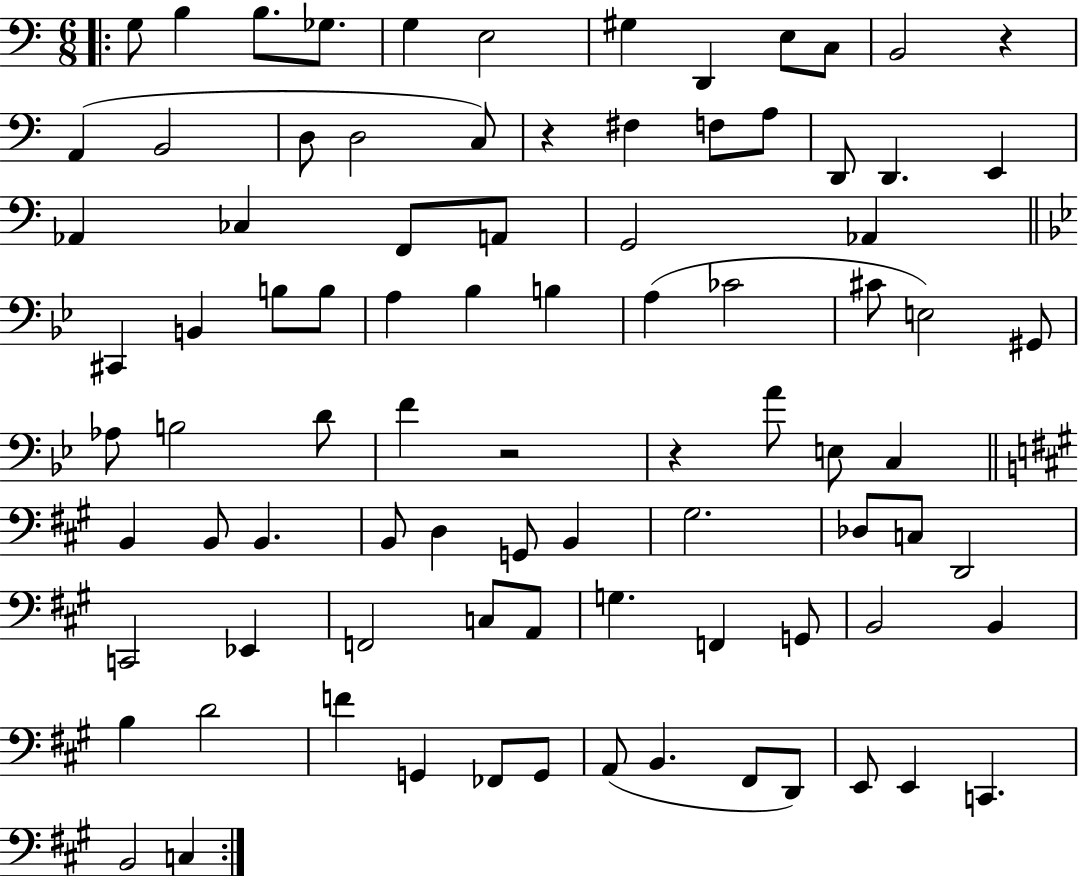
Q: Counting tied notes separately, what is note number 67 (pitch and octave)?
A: B2